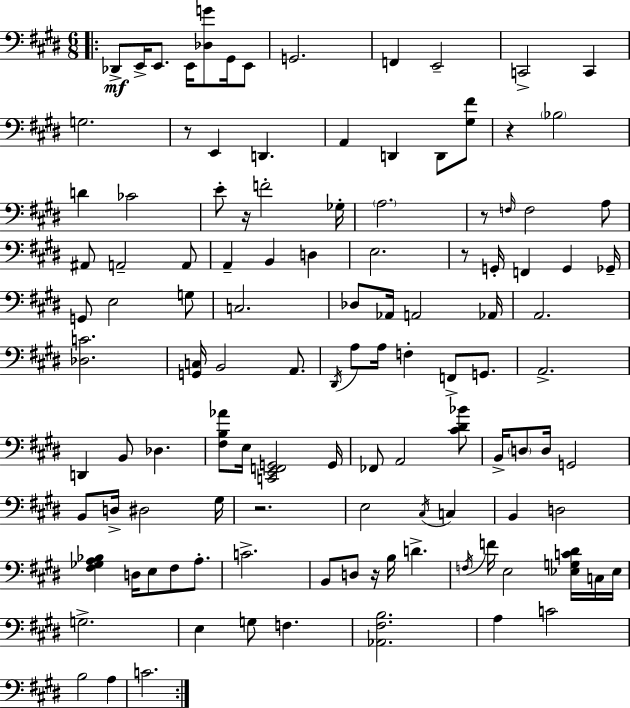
Db2/e E2/s E2/e. E2/s [Db3,G4]/e G#2/s E2/e G2/h. F2/q E2/h C2/h C2/q G3/h. R/e E2/q D2/q. A2/q D2/q D2/e [G#3,F#4]/e R/q Bb3/h D4/q Cb4/h E4/e R/s F4/h Gb3/s A3/h. R/e {F3/s} F3/h A3/e A#2/e A2/h A2/e A2/q B2/q D3/q E3/h. R/e G2/s F2/q G2/q Gb2/s G2/e E3/h G3/e C3/h. Db3/e Ab2/s A2/h Ab2/s A2/h. [Db3,C4]/h. [G2,C3]/s B2/h A2/e. {D#2/s} A3/e A3/s F3/q F2/e G2/e. A2/h. D2/q B2/e Db3/q. [F#3,B3,Ab4]/e E3/s [C2,E2,F2,G2]/h G2/s Fb2/e A2/h [C#4,D#4,Bb4]/e B2/s D3/e D3/s G2/h B2/e D3/s D#3/h G#3/s R/h. E3/h {C#3/s} C3/q B2/q D3/h [F#3,Gb3,A3,Bb3]/q D3/s E3/e F#3/e A3/e. C4/h. B2/e D3/e R/s B3/s D4/q. {F3/s} F4/s E3/h [Eb3,G3,C4,D#4]/s C3/s Eb3/s G3/h. E3/q G3/e F3/q. [Ab2,F#3,B3]/h. A3/q C4/h B3/h A3/q C4/h.